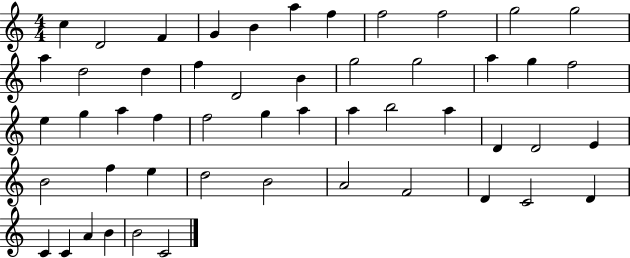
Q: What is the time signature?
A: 4/4